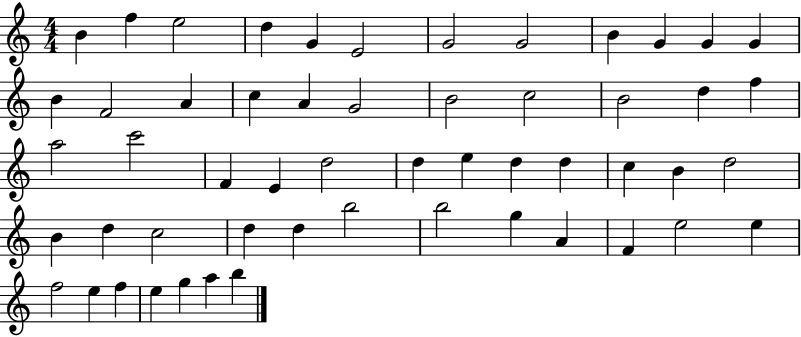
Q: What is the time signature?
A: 4/4